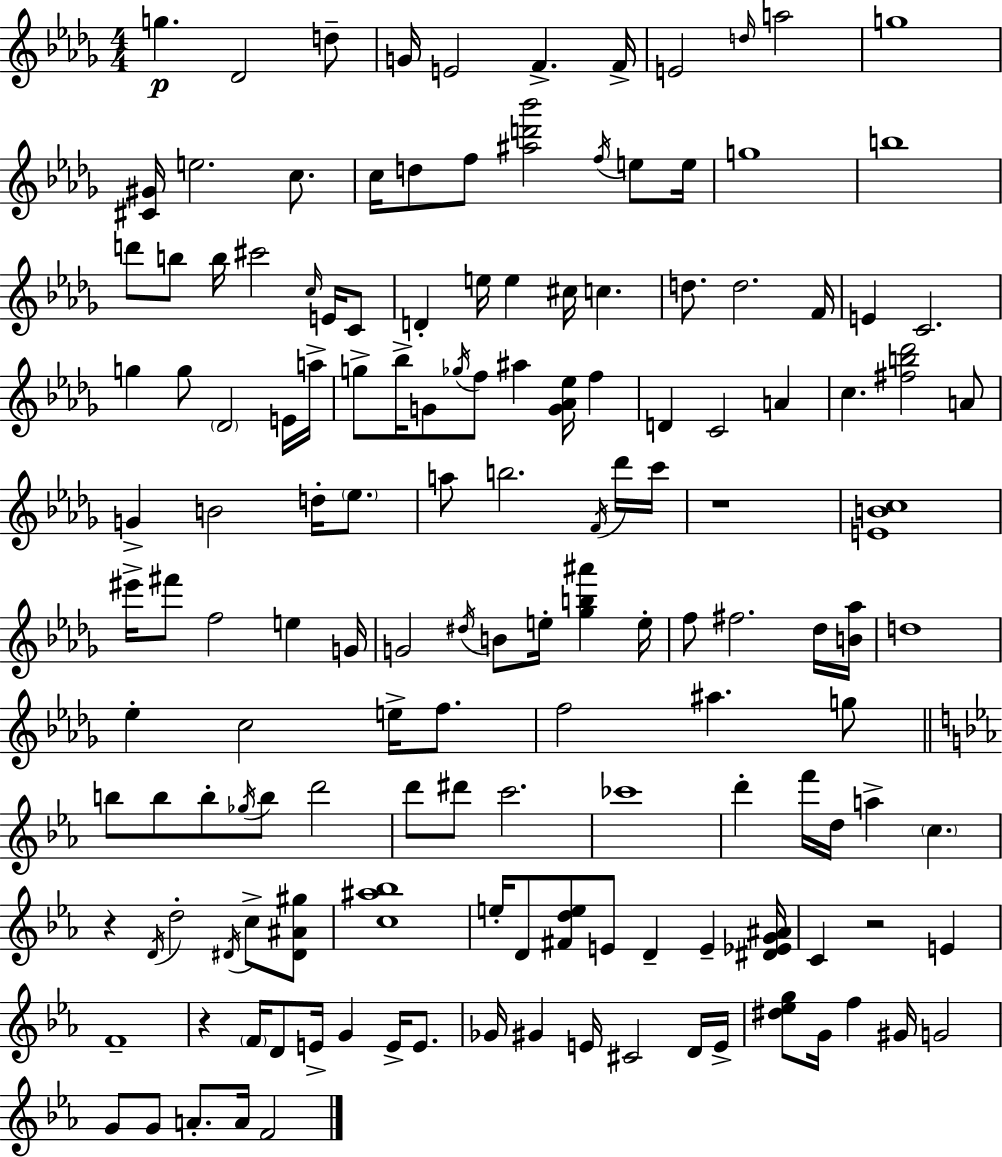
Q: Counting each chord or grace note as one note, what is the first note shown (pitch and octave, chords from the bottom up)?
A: G5